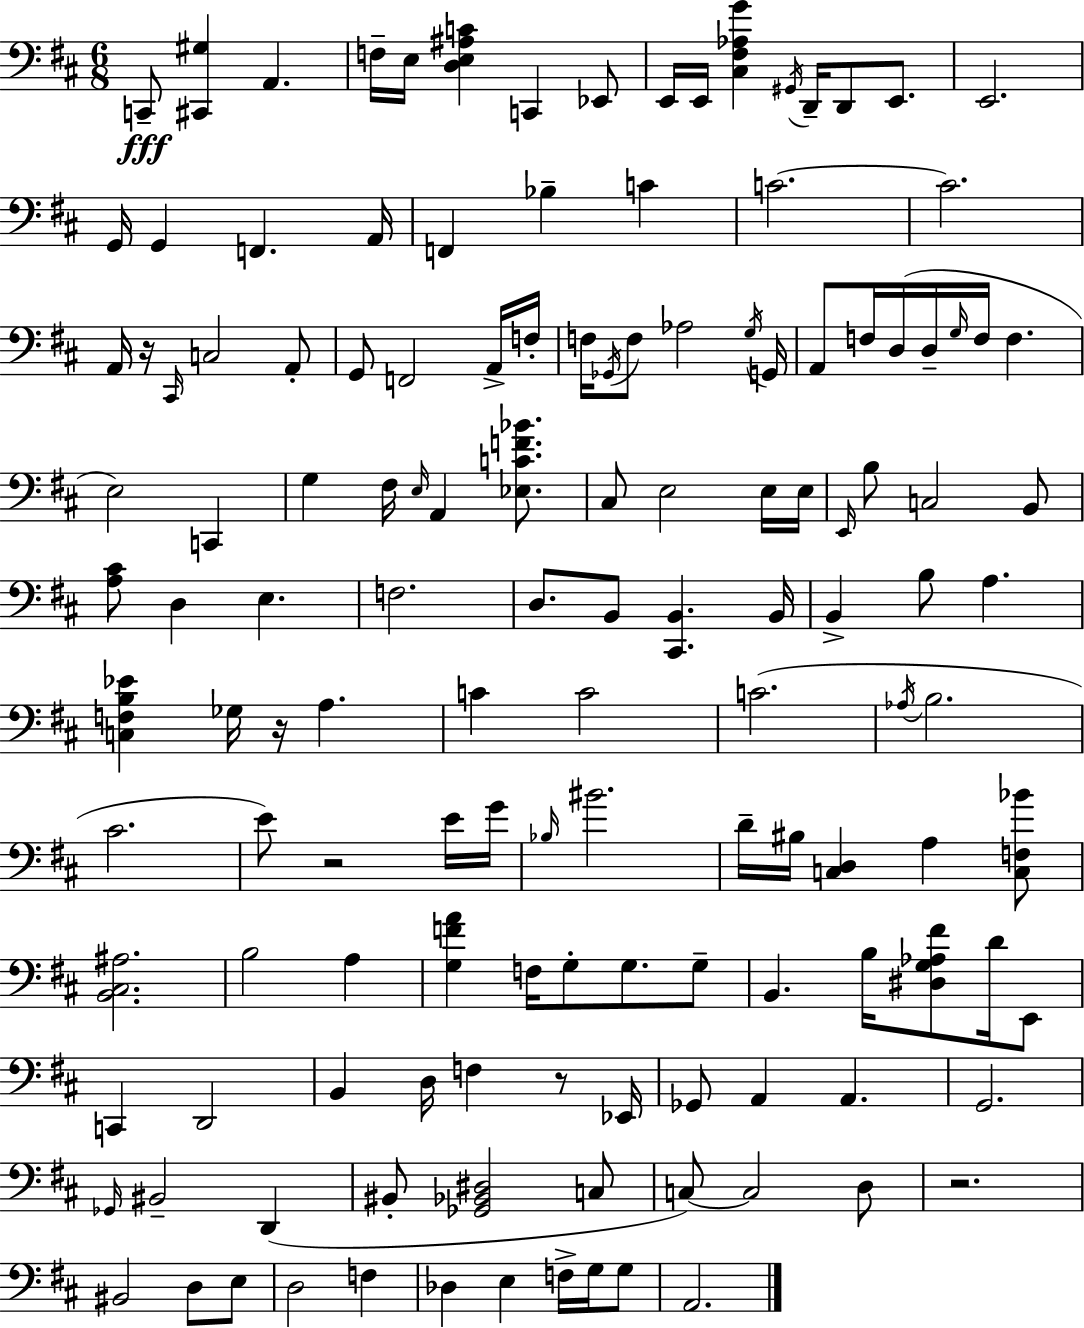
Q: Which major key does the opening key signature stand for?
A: D major